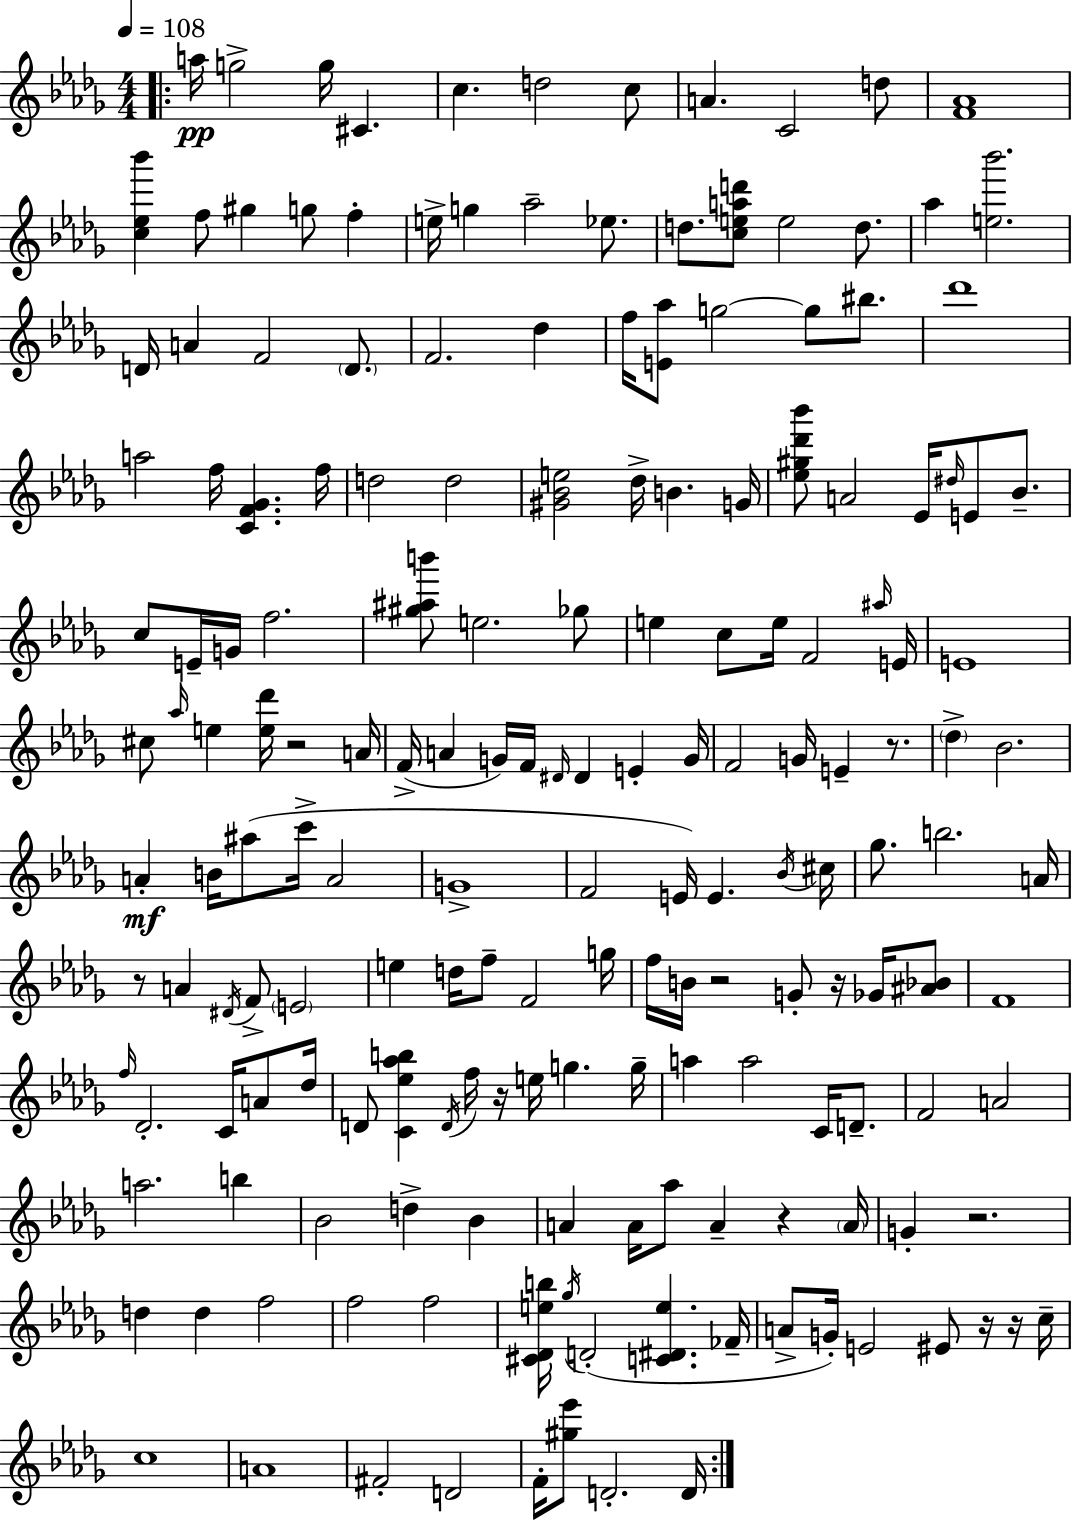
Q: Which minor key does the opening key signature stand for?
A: Bb minor